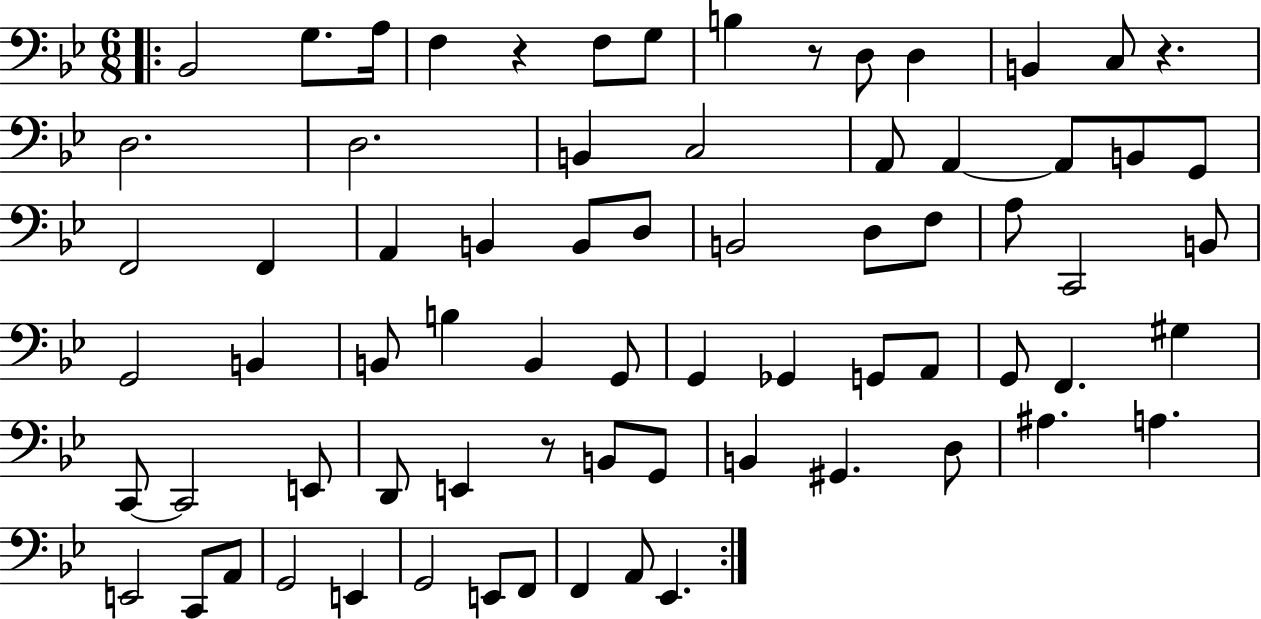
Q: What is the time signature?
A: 6/8